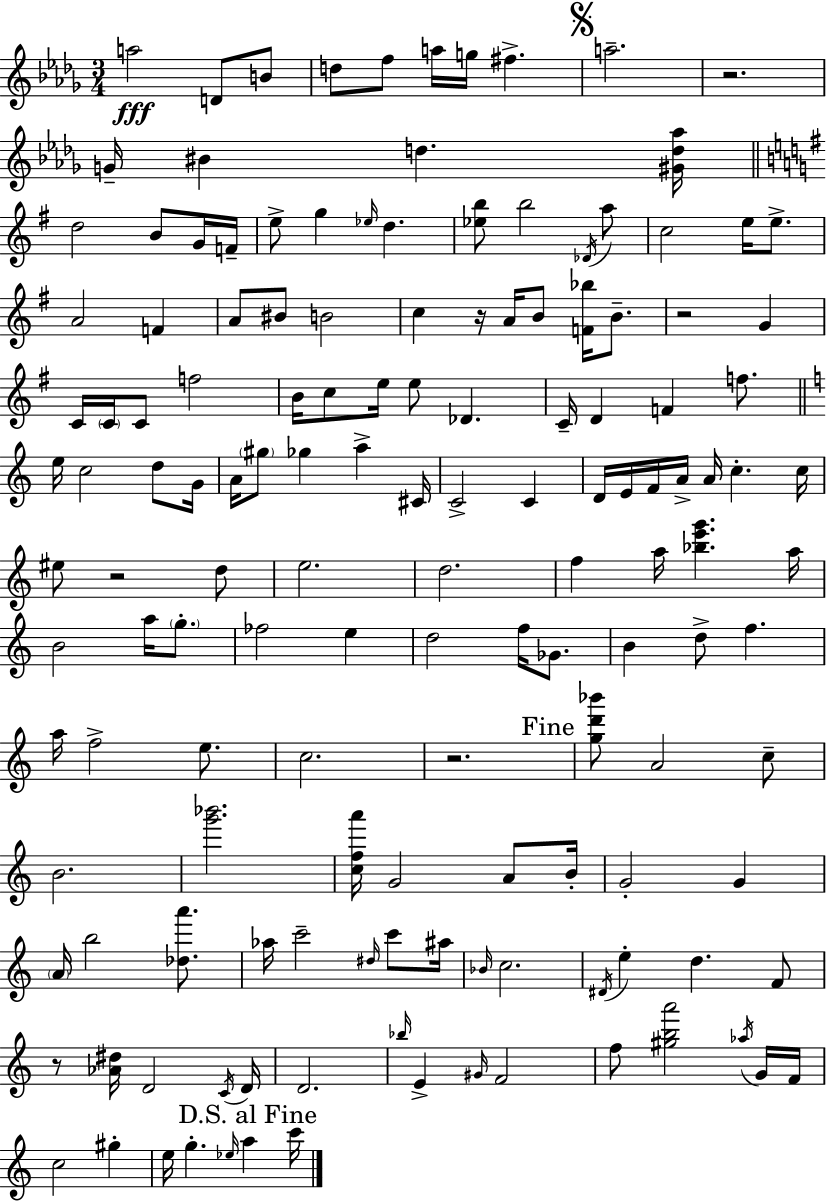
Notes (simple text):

A5/h D4/e B4/e D5/e F5/e A5/s G5/s F#5/q. A5/h. R/h. G4/s B#4/q D5/q. [G#4,D5,Ab5]/s D5/h B4/e G4/s F4/s E5/e G5/q {Eb5/s} D5/q. [Eb5,B5]/e B5/h {Db4/s} A5/e C5/h E5/s E5/e. A4/h F4/q A4/e B#4/e B4/h C5/q R/s A4/s B4/e [F4,Bb5]/s B4/e. R/h G4/q C4/s C4/s C4/e F5/h B4/s C5/e E5/s E5/e Db4/q. C4/s D4/q F4/q F5/e. E5/s C5/h D5/e G4/s A4/s G#5/e Gb5/q A5/q C#4/s C4/h C4/q D4/s E4/s F4/s A4/s A4/s C5/q. C5/s E#5/e R/h D5/e E5/h. D5/h. F5/q A5/s [Bb5,E6,G6]/q. A5/s B4/h A5/s G5/e. Fb5/h E5/q D5/h F5/s Gb4/e. B4/q D5/e F5/q. A5/s F5/h E5/e. C5/h. R/h. [G5,D6,Bb6]/e A4/h C5/e B4/h. [G6,Bb6]/h. [C5,F5,A6]/s G4/h A4/e B4/s G4/h G4/q A4/s B5/h [Db5,A6]/e. Ab5/s C6/h {D#5/s} C6/e A#5/s {Bb4/s} C5/h. {D#4/s} E5/q D5/q. F4/e R/e [Ab4,D#5]/s D4/h {C4/s} D4/s D4/h. {Bb5/s} E4/q {G#4/s} F4/h F5/e [G#5,B5,A6]/h {Ab5/s} G4/s F4/s C5/h G#5/q E5/s G5/q. {Eb5/s} A5/q C6/s